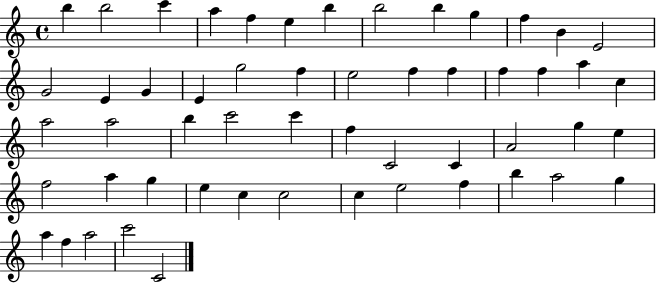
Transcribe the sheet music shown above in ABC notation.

X:1
T:
M:C
L:1/8
K:C
b2 b4 c'2 | a2 f2 e2 b2 | b4 b2 g2 | f2 B2 E4 |
G4 E2 G2 | E2 g4 f2 | e4 f2 f2 | f2 f2 a2 c2 |
a4 a4 | b2 c'4 c'2 | f2 C4 C2 | A4 g2 e2 |
f4 a2 g2 | e2 c2 c4 | c2 e4 f2 | b2 a4 g2 |
a2 f2 a4 | c'4 C4 |]